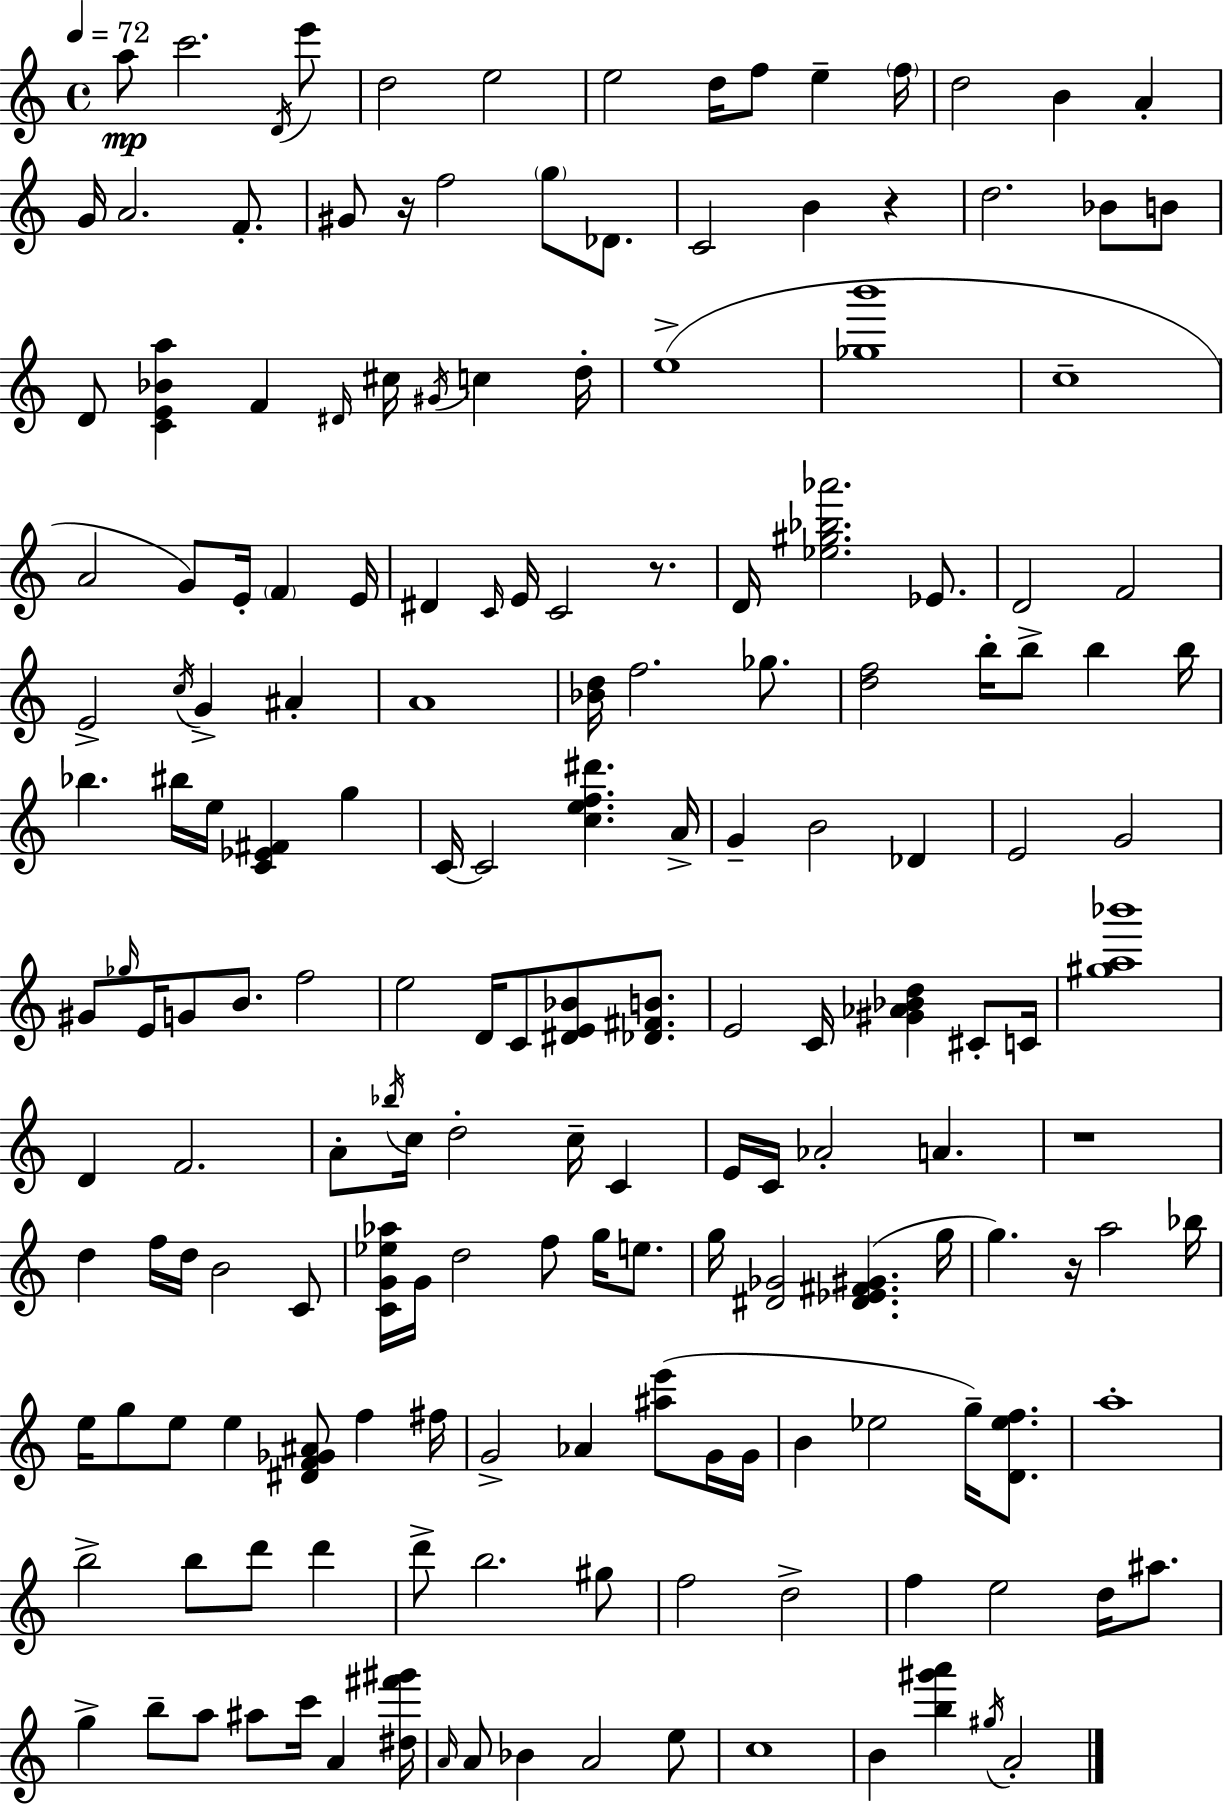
{
  \clef treble
  \time 4/4
  \defaultTimeSignature
  \key a \minor
  \tempo 4 = 72
  a''8\mp c'''2. \acciaccatura { d'16 } e'''8 | d''2 e''2 | e''2 d''16 f''8 e''4-- \parenthesize f''16 | d''2 b'4 a'4-. | \break g'16 a'2. f'8.-. | gis'8 r16 f''2 \parenthesize g''8 des'8. | c'2 b'4 r4 | d''2. bes'8 b'8 | \break d'8 <c' e' bes' a''>4 f'4 \grace { dis'16 } cis''16 \acciaccatura { gis'16 } c''4 d''16-. | e''1->( | <ges'' b'''>1 | c''1-- | \break a'2 g'8) e'16-. \parenthesize f'4 e'16 | dis'4 \grace { c'16 } e'16 c'2 r8. | d'16 <ees'' gis'' bes'' aes'''>2. ees'8. | d'2 f'2 | \break e'2-> \acciaccatura { c''16 } g'4-> ais'4-. | a'1 | <bes' d''>16 f''2. ges''8. | <d'' f''>2 b''16-. b''8-> b''4 b''16 | \break bes''4. bis''16 e''16 <c' ees' fis'>4 g''4 | c'16~ c'2 <c'' e'' f'' dis'''>4. a'16-> | g'4-- b'2 des'4 | e'2 g'2 | \break gis'8 \grace { ges''16 } e'16 g'8 b'8. f''2 | e''2 d'16 c'8 <dis' e' bes'>8 <des' fis' b'>8. | e'2 c'16 <gis' aes' bes' d''>4 cis'8-. c'16 | <gis'' a'' bes'''>1 | \break d'4 f'2. | a'8-. \acciaccatura { bes''16 } c''16 d''2-. c''16-- c'4 | e'16 c'16 aes'2-. a'4. | r1 | \break d''4 f''16 d''16 b'2 c'8 | <c' g' ees'' aes''>16 g'16 d''2 f''8 g''16 e''8. | g''16 <dis' ges'>2 <dis' ees' fis' gis'>4.( g''16 | g''4.) r16 a''2 bes''16 | \break e''16 g''8 e''8 e''4 <dis' f' ges' ais'>8 f''4 fis''16 | g'2-> aes'4 <ais'' e'''>8( g'16 g'16 | b'4 ees''2 g''16--) <d' ees'' f''>8. | a''1-. | \break b''2-> b''8 d'''8 d'''4 | d'''8-> b''2. gis''8 | f''2 d''2-> | f''4 e''2 d''16 ais''8. | \break g''4-> b''8-- a''8 ais''8 c'''16 a'4 <dis'' fis''' gis'''>16 | \grace { a'16 } a'8 bes'4 a'2 e''8 | c''1 | b'4 <b'' gis''' a'''>4 \acciaccatura { gis''16 } a'2-. | \break \bar "|."
}